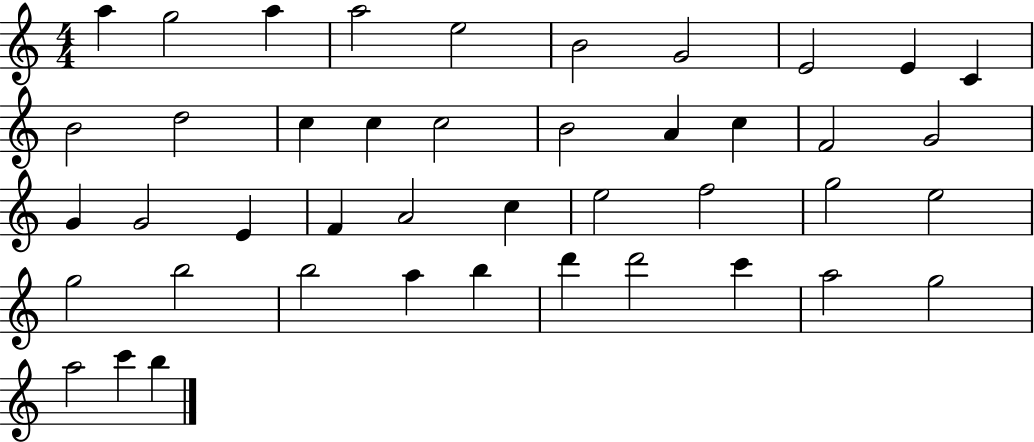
A5/q G5/h A5/q A5/h E5/h B4/h G4/h E4/h E4/q C4/q B4/h D5/h C5/q C5/q C5/h B4/h A4/q C5/q F4/h G4/h G4/q G4/h E4/q F4/q A4/h C5/q E5/h F5/h G5/h E5/h G5/h B5/h B5/h A5/q B5/q D6/q D6/h C6/q A5/h G5/h A5/h C6/q B5/q